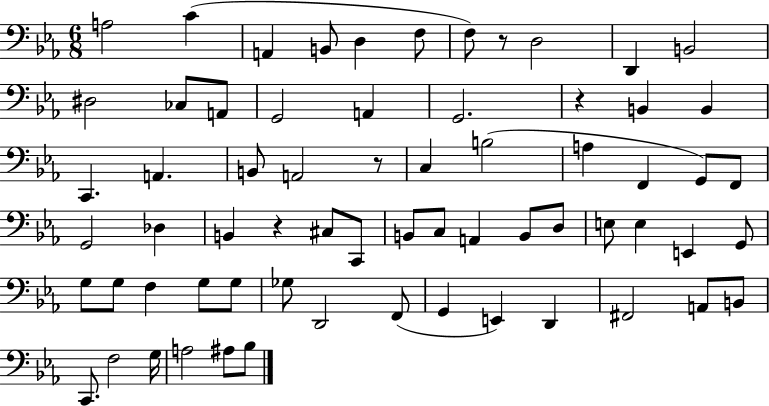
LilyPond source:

{
  \clef bass
  \numericTimeSignature
  \time 6/8
  \key ees \major
  a2 c'4( | a,4 b,8 d4 f8 | f8) r8 d2 | d,4 b,2 | \break dis2 ces8 a,8 | g,2 a,4 | g,2. | r4 b,4 b,4 | \break c,4. a,4. | b,8 a,2 r8 | c4 b2( | a4 f,4 g,8) f,8 | \break g,2 des4 | b,4 r4 cis8 c,8 | b,8 c8 a,4 b,8 d8 | e8 e4 e,4 g,8 | \break g8 g8 f4 g8 g8 | ges8 d,2 f,8( | g,4 e,4) d,4 | fis,2 a,8 b,8 | \break c,8. f2 g16 | a2 ais8 bes8 | \bar "|."
}